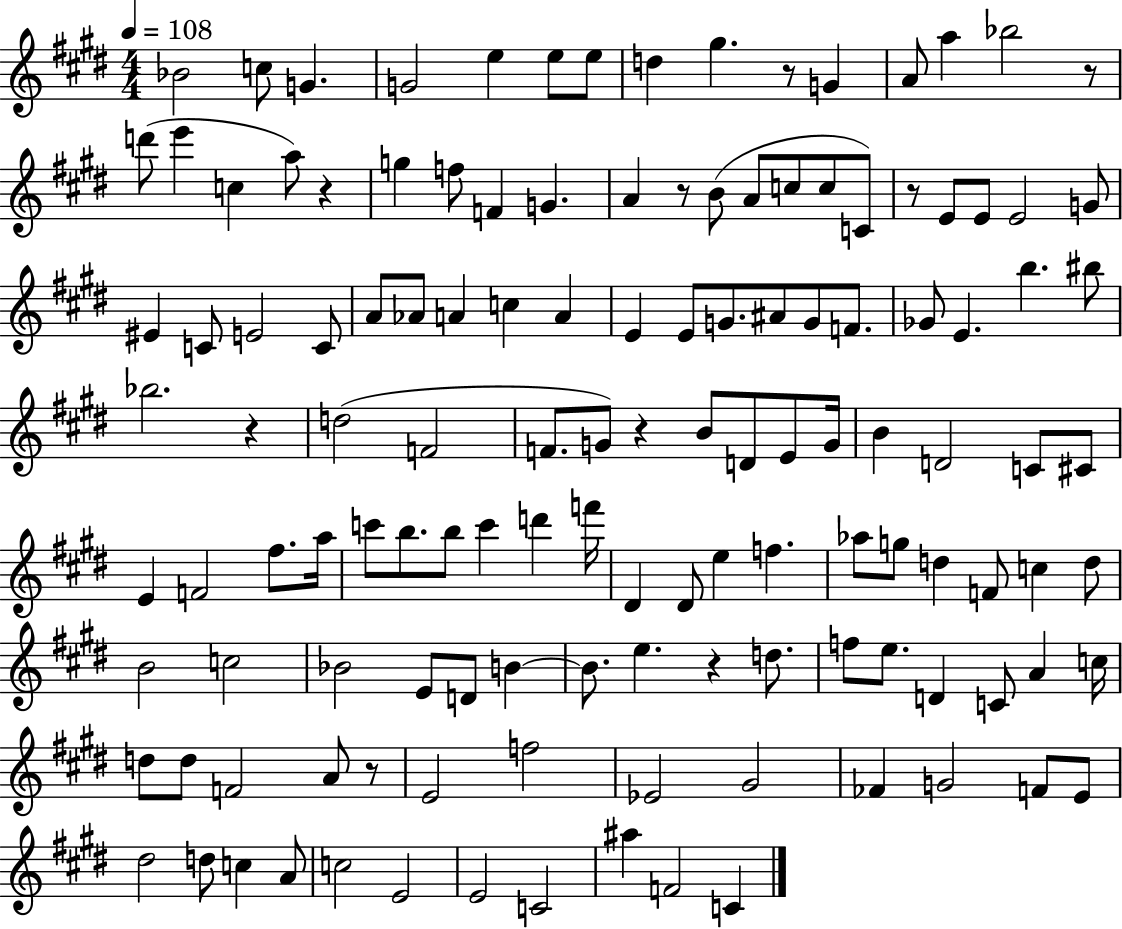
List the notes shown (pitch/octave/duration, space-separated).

Bb4/h C5/e G4/q. G4/h E5/q E5/e E5/e D5/q G#5/q. R/e G4/q A4/e A5/q Bb5/h R/e D6/e E6/q C5/q A5/e R/q G5/q F5/e F4/q G4/q. A4/q R/e B4/e A4/e C5/e C5/e C4/e R/e E4/e E4/e E4/h G4/e E#4/q C4/e E4/h C4/e A4/e Ab4/e A4/q C5/q A4/q E4/q E4/e G4/e. A#4/e G4/e F4/e. Gb4/e E4/q. B5/q. B#5/e Bb5/h. R/q D5/h F4/h F4/e. G4/e R/q B4/e D4/e E4/e G4/s B4/q D4/h C4/e C#4/e E4/q F4/h F#5/e. A5/s C6/e B5/e. B5/e C6/q D6/q F6/s D#4/q D#4/e E5/q F5/q. Ab5/e G5/e D5/q F4/e C5/q D5/e B4/h C5/h Bb4/h E4/e D4/e B4/q B4/e. E5/q. R/q D5/e. F5/e E5/e. D4/q C4/e A4/q C5/s D5/e D5/e F4/h A4/e R/e E4/h F5/h Eb4/h G#4/h Fb4/q G4/h F4/e E4/e D#5/h D5/e C5/q A4/e C5/h E4/h E4/h C4/h A#5/q F4/h C4/q